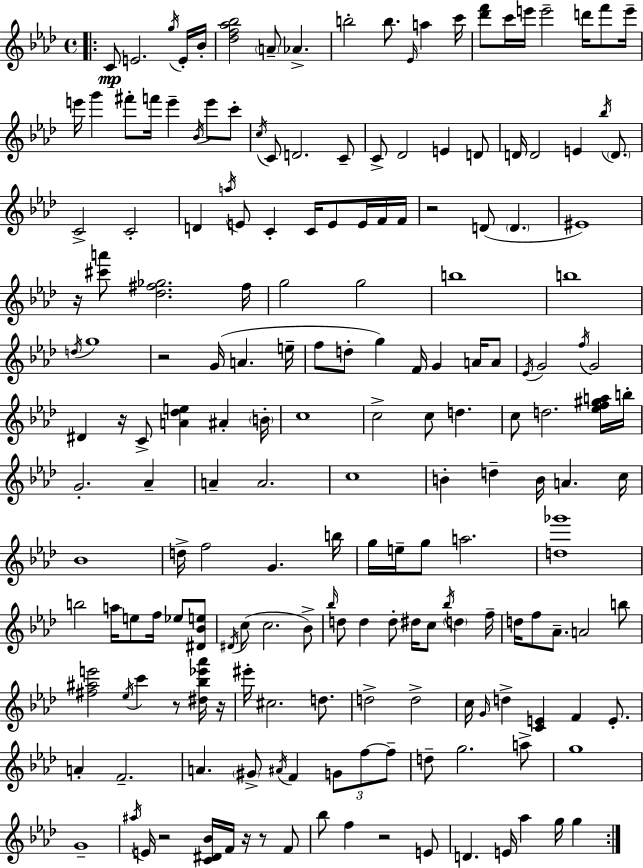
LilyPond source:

{
  \clef treble
  \time 4/4
  \defaultTimeSignature
  \key aes \major
  \repeat volta 2 { \bar ".|:" c'8\mp e'2. \acciaccatura { g''16 } e'16-. bes'16-. | <des'' f'' aes'' bes''>2 \parenthesize a'8-- aes'4.-> | b''2-. b''8. \grace { ees'16 } a''4 c'''16 | <des''' f'''>8 c'''16 e'''16 e'''2-- d'''16 f'''8 e'''16-- | \break e'''16 g'''4 fis'''8-. f'''16 e'''4-- \acciaccatura { bes'16 } e'''8 c'''8-. | \acciaccatura { c''16 } c'8 d'2. c'8-- | c'8-> des'2 e'4 d'8 | d'16 d'2 e'4 \acciaccatura { bes''16 } \parenthesize d'8. | \break c'2-> c'2-. | d'4 \acciaccatura { a''16 } e'8 c'4-. c'16 e'8 e'16 f'16 f'16 | r2 d'8( \parenthesize d'4. | eis'1) | \break r16 <cis''' a'''>8 <des'' fis'' ges''>2. fis''16 | g''2 g''2 | b''1 | b''1 | \break \acciaccatura { d''16 } g''1 | r2 g'16( a'4. e''16-- | f''8 d''8-. g''4) f'16 g'4 a'16 a'8 | \acciaccatura { ees'16 } g'2 \acciaccatura { f''16 } g'2 | \break dis'4 r16 c'8-> <a' des'' e''>4 ais'4-. \parenthesize b'16-. | c''1 | c''2-> c''8 d''4. | c''8 d''2. <ees'' f'' gis'' a''>16 b''16-. | \break g'2.-. aes'4-- | a'4-- a'2. | c''1 | b'4-. d''4-- b'16 a'4. c''16 | \break bes'1 | d''16-> f''2 g'4. b''16 | g''16 e''16-- g''8 a''2. | <d'' ges'''>1 | \break b''2 a''16 e''8 f''16 ees''8 <dis' bes' e''>8 | \acciaccatura { dis'16 } c''8( c''2. bes'8->) | \grace { bes''16 } d''8 d''4 d''8-. dis''16 c''8 \acciaccatura { bes''16 } \parenthesize d''4 f''16-- | d''16 f''8 aes'8.-- a'2 b''8 | \break <fis'' ais'' e'''>2 \acciaccatura { ees''16 } c'''4 r8 <dis'' bes'' ees''' aes'''>16 r16 | eis'''16-. cis''2. d''8. | d''2-> d''2-> | c''16 \grace { g'16 } d''4-> <c' e'>4 f'4 e'8.-. | \break a'4-. f'2.-- | a'4. \parenthesize gis'8-> \acciaccatura { ais'16 } f'4 \tuplet 3/2 { g'8 f''8~ f''8-- } | d''8-- g''2. a''8-> | g''1 | \break g'1-- | \acciaccatura { ais''16 } e'16 r2 <c' dis' bes'>16 f'16 r16 r8 f'8 | bes''8 f''4 r2 e'8 | d'4. e'16 aes''4 g''16 g''4 | \break }
}